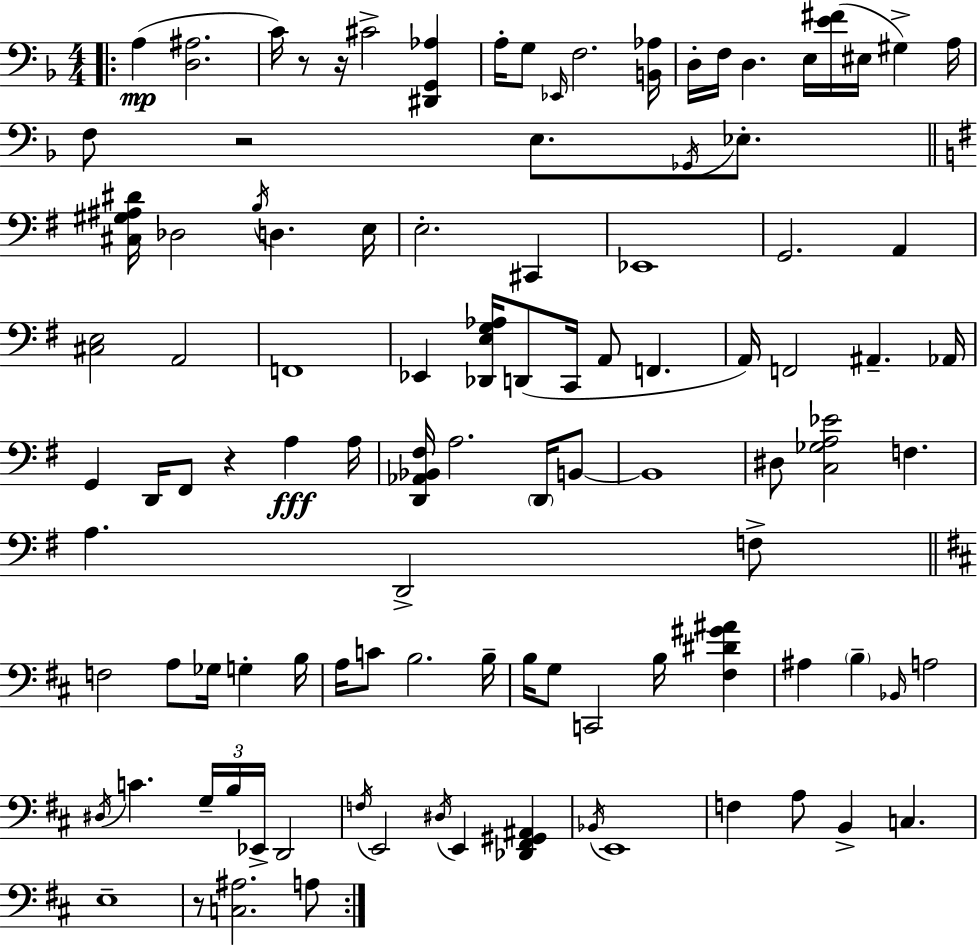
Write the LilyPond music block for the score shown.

{
  \clef bass
  \numericTimeSignature
  \time 4/4
  \key d \minor
  \repeat volta 2 { \bar ".|:" a4(\mp <d ais>2. | c'16) r8 r16 cis'2-> <dis, g, aes>4 | a16-. g8 \grace { ees,16 } f2. <b, aes>16 | d16-. f16 d4. e16 <e' fis'>16( eis16 gis4->) a16 | \break f8 r2 e8. \acciaccatura { ges,16 } ees8.-. | \bar "||" \break \key g \major <cis gis ais dis'>16 des2 \acciaccatura { b16 } d4. e16 | e2.-. cis,4 | ees,1 | g,2. a,4 | \break <cis e>2 a,2 | f,1 | ees,4 <des, e g aes>16 d,8( c,16 a,8 f,4. | a,16) f,2 ais,4.-- aes,16 | \break g,4 d,16 fis,8 r4 a4\fff a16 | <d, aes, bes, fis>16 a2. \parenthesize d,16 b,8~ | b,1 | dis8 <c ges a ees'>2 f4. | \break a4. d,2-> f8-> | \bar "||" \break \key d \major f2 a8 ges16 g4-. b16 | a16 c'8 b2. b16-- | b16 g8 c,2 b16 <fis dis' gis' ais'>4 | ais4 \parenthesize b4-- \grace { bes,16 } a2 | \break \acciaccatura { dis16 } c'4. \tuplet 3/2 { g16-- b16 ees,16-> } d,2 | \acciaccatura { f16 } e,2 \acciaccatura { dis16 } e,4 <des, fis, gis, ais,>4 | \acciaccatura { bes,16 } e,1 | f4 a8 b,4-> c4. | \break e1-- | r8 <c ais>2. a8 | }
}